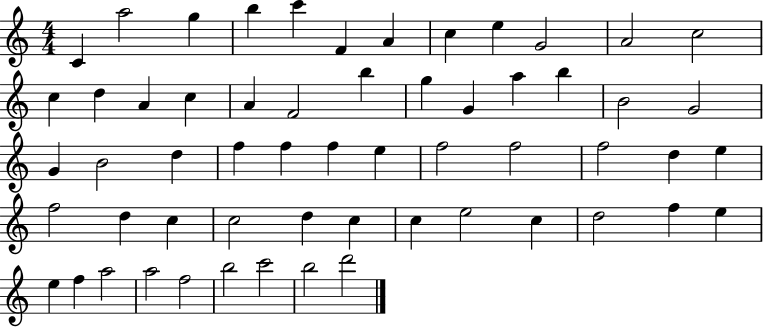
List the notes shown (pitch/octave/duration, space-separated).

C4/q A5/h G5/q B5/q C6/q F4/q A4/q C5/q E5/q G4/h A4/h C5/h C5/q D5/q A4/q C5/q A4/q F4/h B5/q G5/q G4/q A5/q B5/q B4/h G4/h G4/q B4/h D5/q F5/q F5/q F5/q E5/q F5/h F5/h F5/h D5/q E5/q F5/h D5/q C5/q C5/h D5/q C5/q C5/q E5/h C5/q D5/h F5/q E5/q E5/q F5/q A5/h A5/h F5/h B5/h C6/h B5/h D6/h